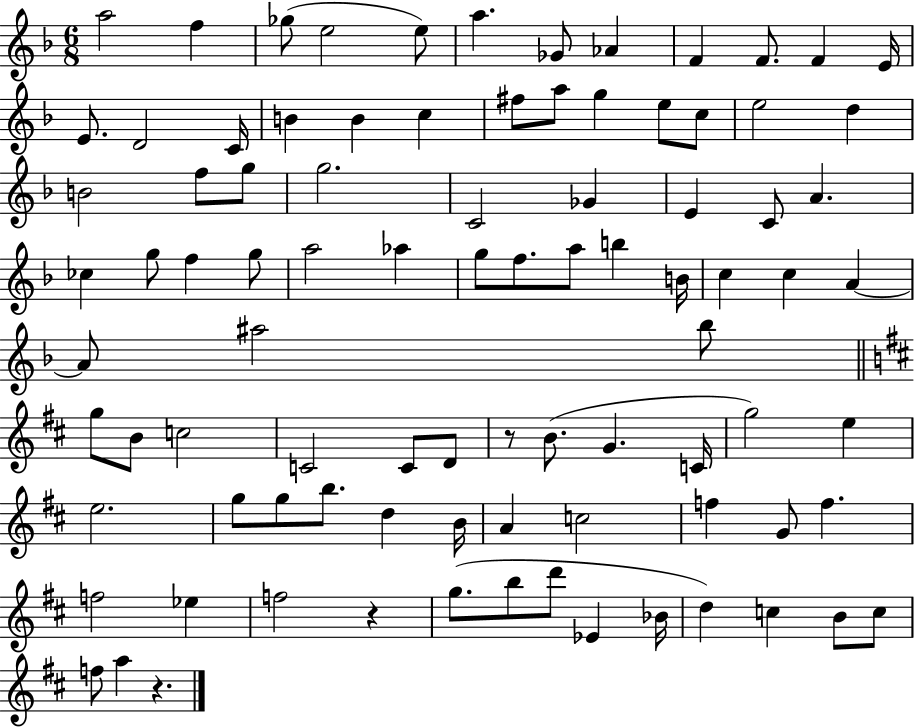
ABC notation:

X:1
T:
M:6/8
L:1/8
K:F
a4 f2 | (_g e4 e) | a3 _G _A2 | F2 F3/2 F2 E/2 |
E3/2 D4 C/2 | =B2 =B2 c2 | ^f a g2 e c | e4 d2 |
=B4 f g | g6 | C4 _G2 | E2 C A3 |
_c2 g f2 g | a4 _a2 | g f3/2 a =b2 =B/2 | c2 c2 A2- |
A ^a4 b ||
K:D
g B =c4 | =C4 =C D | z (B3/2 G3 =C/2 | g4) e2 |
e6 | g g b3/2 d2 B/2 | A2 =c4 | =f2 G =f3 |
=f4 _e2 | =f4 z2 | (g3/2 b d' _E2 _B/2 | d2) =c2 B =c |
=f a2 z3 |]